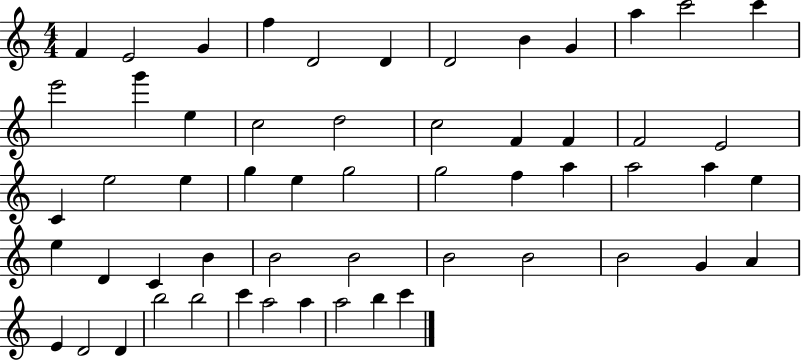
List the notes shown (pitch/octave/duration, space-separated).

F4/q E4/h G4/q F5/q D4/h D4/q D4/h B4/q G4/q A5/q C6/h C6/q E6/h G6/q E5/q C5/h D5/h C5/h F4/q F4/q F4/h E4/h C4/q E5/h E5/q G5/q E5/q G5/h G5/h F5/q A5/q A5/h A5/q E5/q E5/q D4/q C4/q B4/q B4/h B4/h B4/h B4/h B4/h G4/q A4/q E4/q D4/h D4/q B5/h B5/h C6/q A5/h A5/q A5/h B5/q C6/q